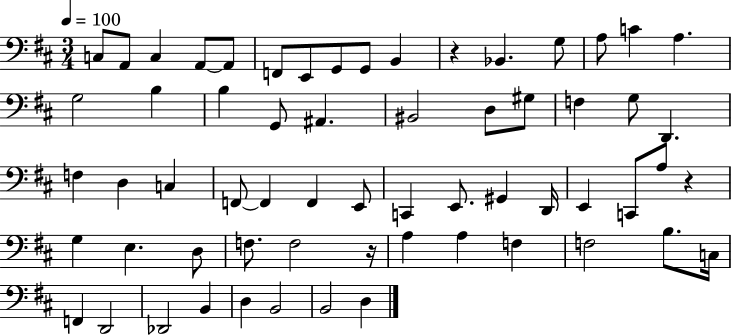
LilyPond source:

{
  \clef bass
  \numericTimeSignature
  \time 3/4
  \key d \major
  \tempo 4 = 100
  c8 a,8 c4 a,8~ a,8 | f,8 e,8 g,8 g,8 b,4 | r4 bes,4. g8 | a8 c'4 a4. | \break g2 b4 | b4 g,8 ais,4. | bis,2 d8 gis8 | f4 g8 d,4. | \break f4 d4 c4 | f,8~ f,4 f,4 e,8 | c,4 e,8. gis,4 d,16 | e,4 c,8 a8 r4 | \break g4 e4. d8 | f8. f2 r16 | a4 a4 f4 | f2 b8. c16 | \break f,4 d,2 | des,2 b,4 | d4 b,2 | b,2 d4 | \break \bar "|."
}